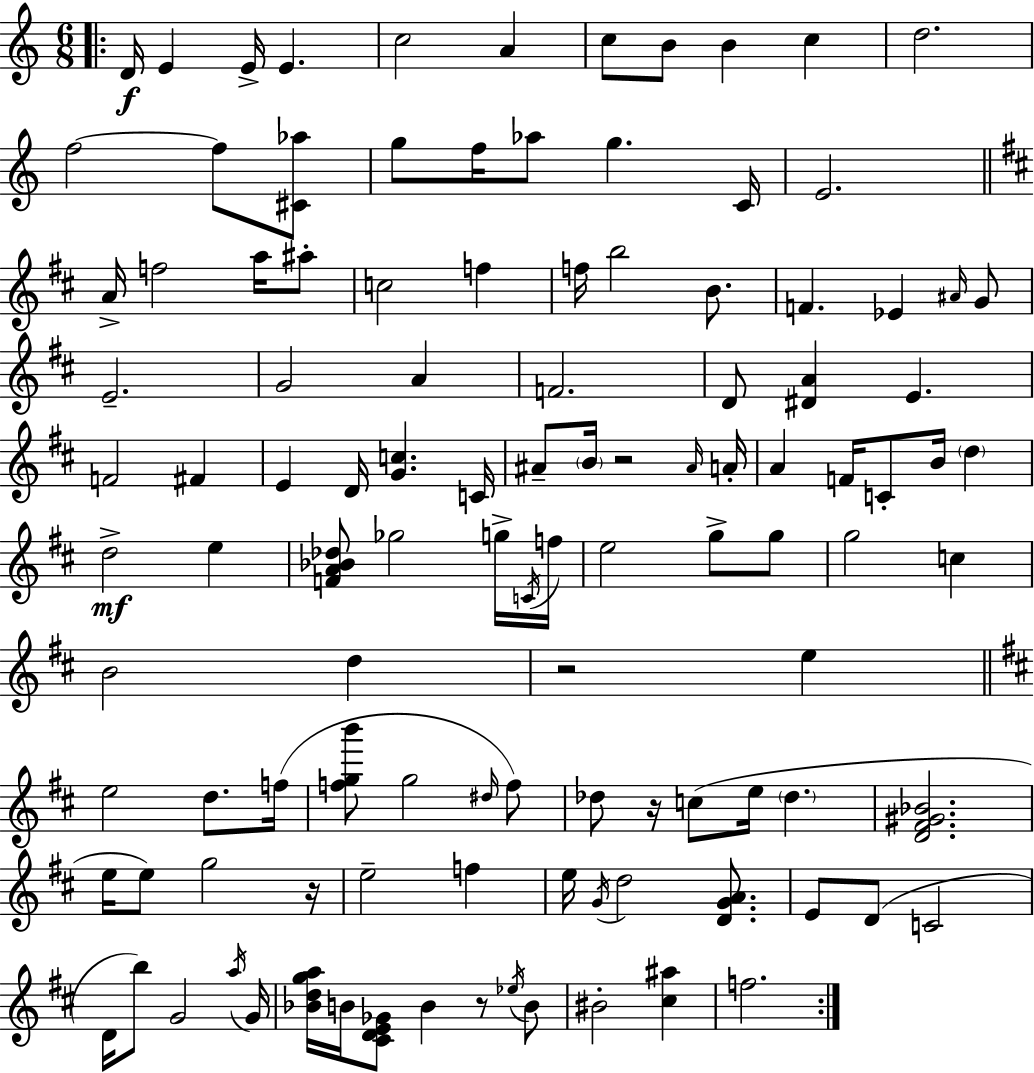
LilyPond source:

{
  \clef treble
  \numericTimeSignature
  \time 6/8
  \key a \minor
  \repeat volta 2 { \bar ".|:" d'16\f e'4 e'16-> e'4. | c''2 a'4 | c''8 b'8 b'4 c''4 | d''2. | \break f''2~ f''8 <cis' aes''>8 | g''8 f''16 aes''8 g''4. c'16 | e'2. | \bar "||" \break \key d \major a'16-> f''2 a''16 ais''8-. | c''2 f''4 | f''16 b''2 b'8. | f'4. ees'4 \grace { ais'16 } g'8 | \break e'2.-- | g'2 a'4 | f'2. | d'8 <dis' a'>4 e'4. | \break f'2 fis'4 | e'4 d'16 <g' c''>4. c'16 | ais'8-- \parenthesize b'16 r2 \grace { ais'16 } a'16-. | a'4 f'16 c'8-. b'16 \parenthesize d''4 | \break d''2->\mf e''4 | <f' a' bes' des''>8 ges''2 g''16-> \acciaccatura { c'16 } f''16 | e''2 g''8-> g''8 | g''2 c''4 | \break b'2 d''4 | r2 e''4 | \bar "||" \break \key b \minor e''2 d''8. f''16( | <f'' g'' b'''>8 g''2 \grace { dis''16 } f''8) | des''8 r16 c''8( e''16 \parenthesize des''4. | <d' fis' gis' bes'>2. | \break e''16 e''8) g''2 r16 | e''2-- f''4 | e''16 \acciaccatura { g'16 } d''2 <d' g' a'>8. | e'8 d'8( c'2 | \break d'16 b''8) g'2 \acciaccatura { a''16 } g'16 | <bes' d'' g'' a''>16 b'16 <cis' d' e' ges'>8 b'4 r8 \acciaccatura { ees''16 } b'8 | bis'2-. <cis'' ais''>4 | f''2. | \break }
}